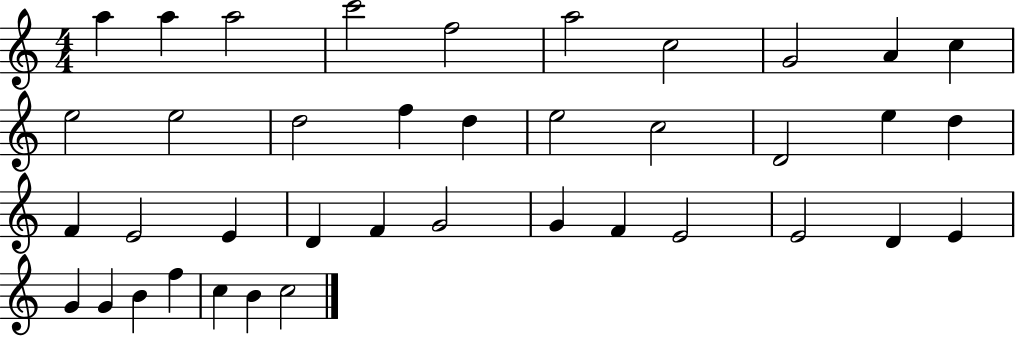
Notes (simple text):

A5/q A5/q A5/h C6/h F5/h A5/h C5/h G4/h A4/q C5/q E5/h E5/h D5/h F5/q D5/q E5/h C5/h D4/h E5/q D5/q F4/q E4/h E4/q D4/q F4/q G4/h G4/q F4/q E4/h E4/h D4/q E4/q G4/q G4/q B4/q F5/q C5/q B4/q C5/h